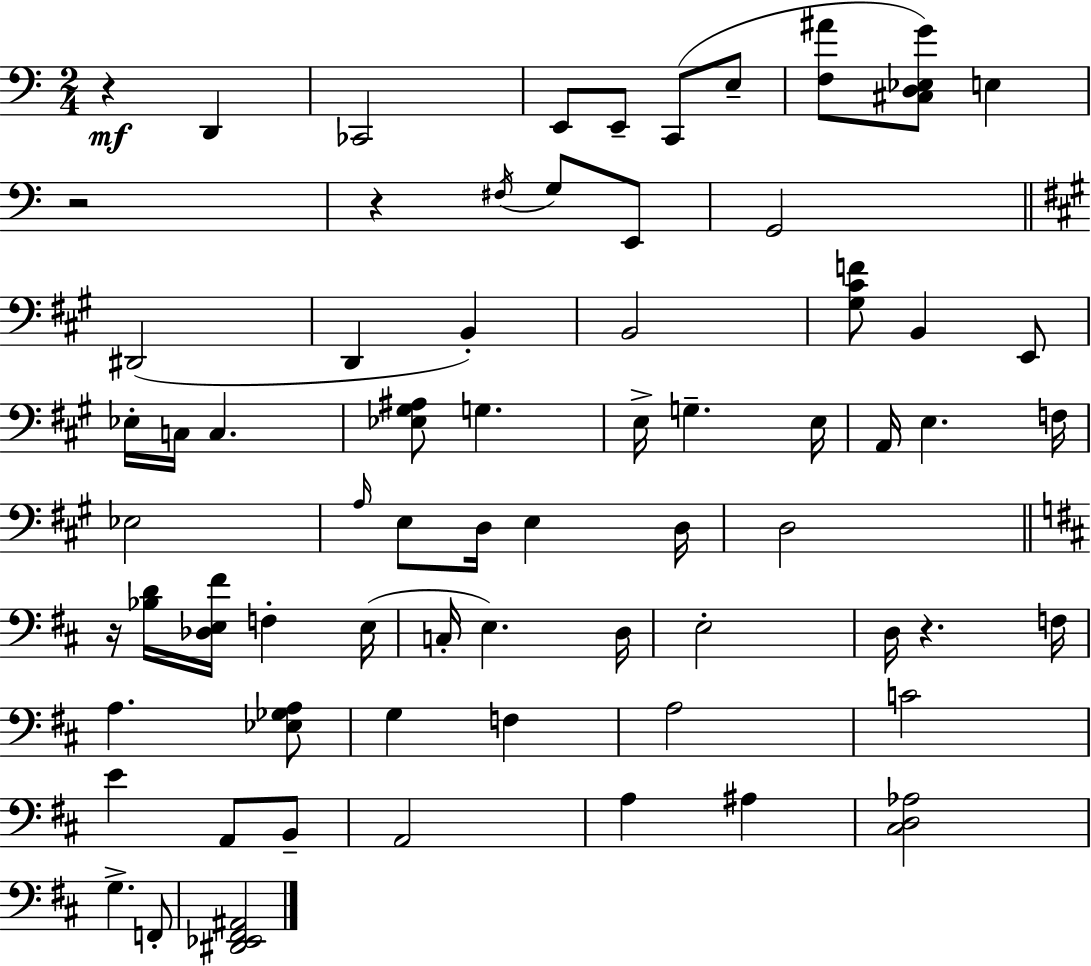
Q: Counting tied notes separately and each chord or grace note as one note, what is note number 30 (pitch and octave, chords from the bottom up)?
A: E3